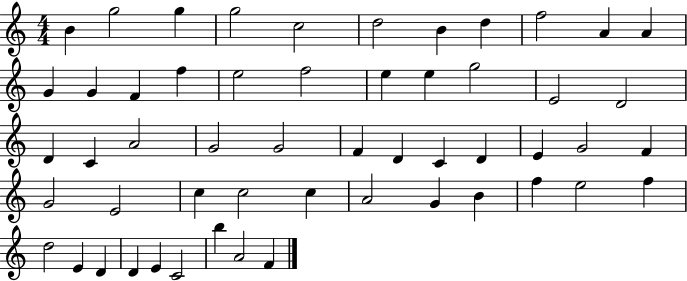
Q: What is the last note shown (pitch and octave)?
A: F4